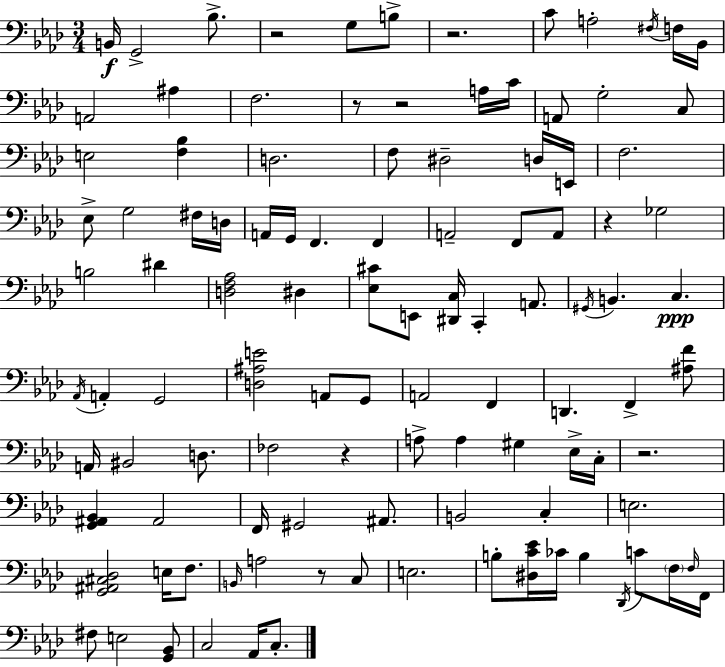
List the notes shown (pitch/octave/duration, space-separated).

B2/s G2/h Bb3/e. R/h G3/e B3/e R/h. C4/e A3/h {F#3/s} F3/s Bb2/s A2/h A#3/q F3/h. R/e R/h A3/s C4/s A2/e G3/h C3/e E3/h [F3,Bb3]/q D3/h. F3/e D#3/h D3/s E2/s F3/h. Eb3/e G3/h F#3/s D3/s A2/s G2/s F2/q. F2/q A2/h F2/e A2/e R/q Gb3/h B3/h D#4/q [D3,F3,Ab3]/h D#3/q [Eb3,C#4]/e E2/e [D#2,C3]/s C2/q A2/e. {G#2/s} B2/q. C3/q. {Ab2/s} A2/q G2/h [D3,A#3,E4]/h A2/e G2/e A2/h F2/q D2/q. F2/q [A#3,F4]/e A2/s B#2/h D3/e. Fb3/h R/q A3/e A3/q G#3/q Eb3/s C3/s R/h. [G2,A#2,Bb2]/q A#2/h F2/s G#2/h A#2/e. B2/h C3/q E3/h. [G2,A#2,C#3,Db3]/h E3/s F3/e. {B2/s} A3/h R/e C3/e E3/h. B3/e [D#3,C4,Eb4]/s Cb4/s B3/q {Db2/s} C4/e F3/s {F3/s} F2/s F#3/e E3/h [G2,Bb2]/e C3/h Ab2/s C3/e.